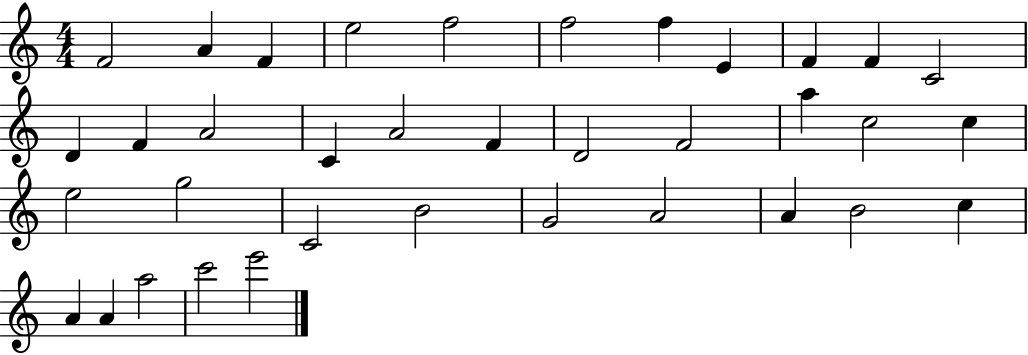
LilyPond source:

{
  \clef treble
  \numericTimeSignature
  \time 4/4
  \key c \major
  f'2 a'4 f'4 | e''2 f''2 | f''2 f''4 e'4 | f'4 f'4 c'2 | \break d'4 f'4 a'2 | c'4 a'2 f'4 | d'2 f'2 | a''4 c''2 c''4 | \break e''2 g''2 | c'2 b'2 | g'2 a'2 | a'4 b'2 c''4 | \break a'4 a'4 a''2 | c'''2 e'''2 | \bar "|."
}